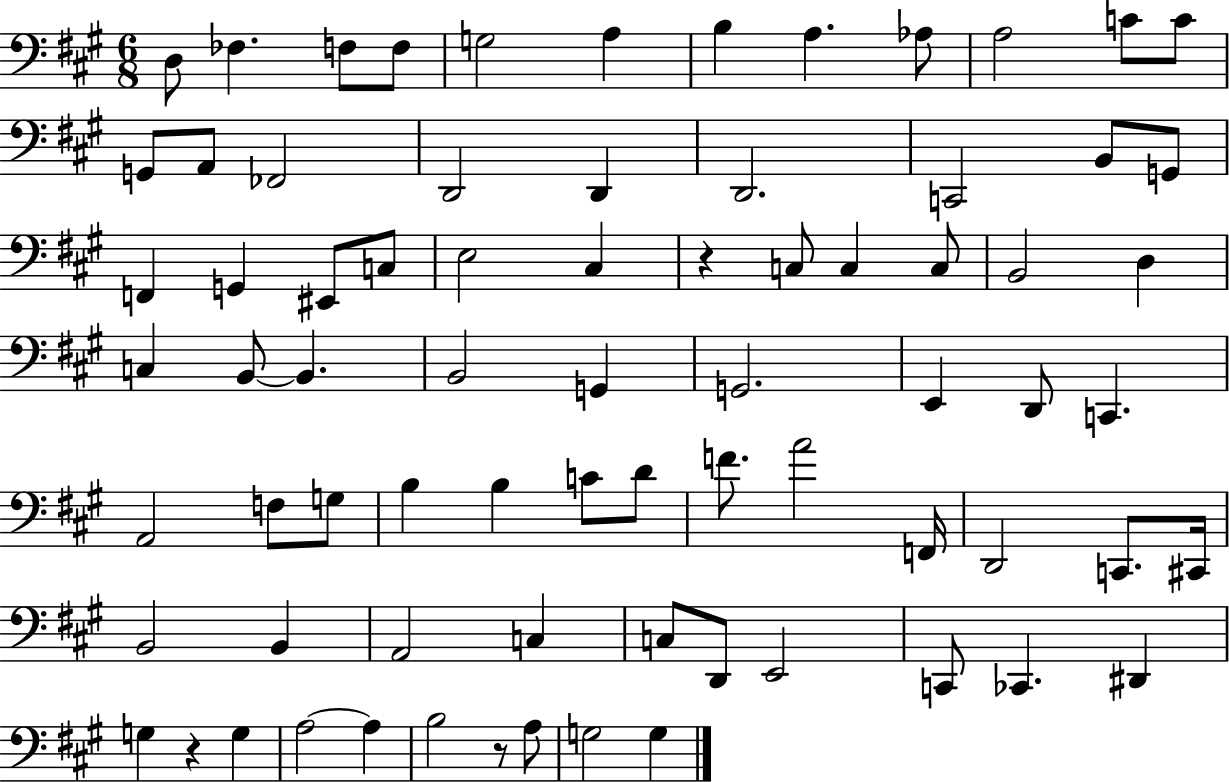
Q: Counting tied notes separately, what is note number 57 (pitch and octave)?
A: A2